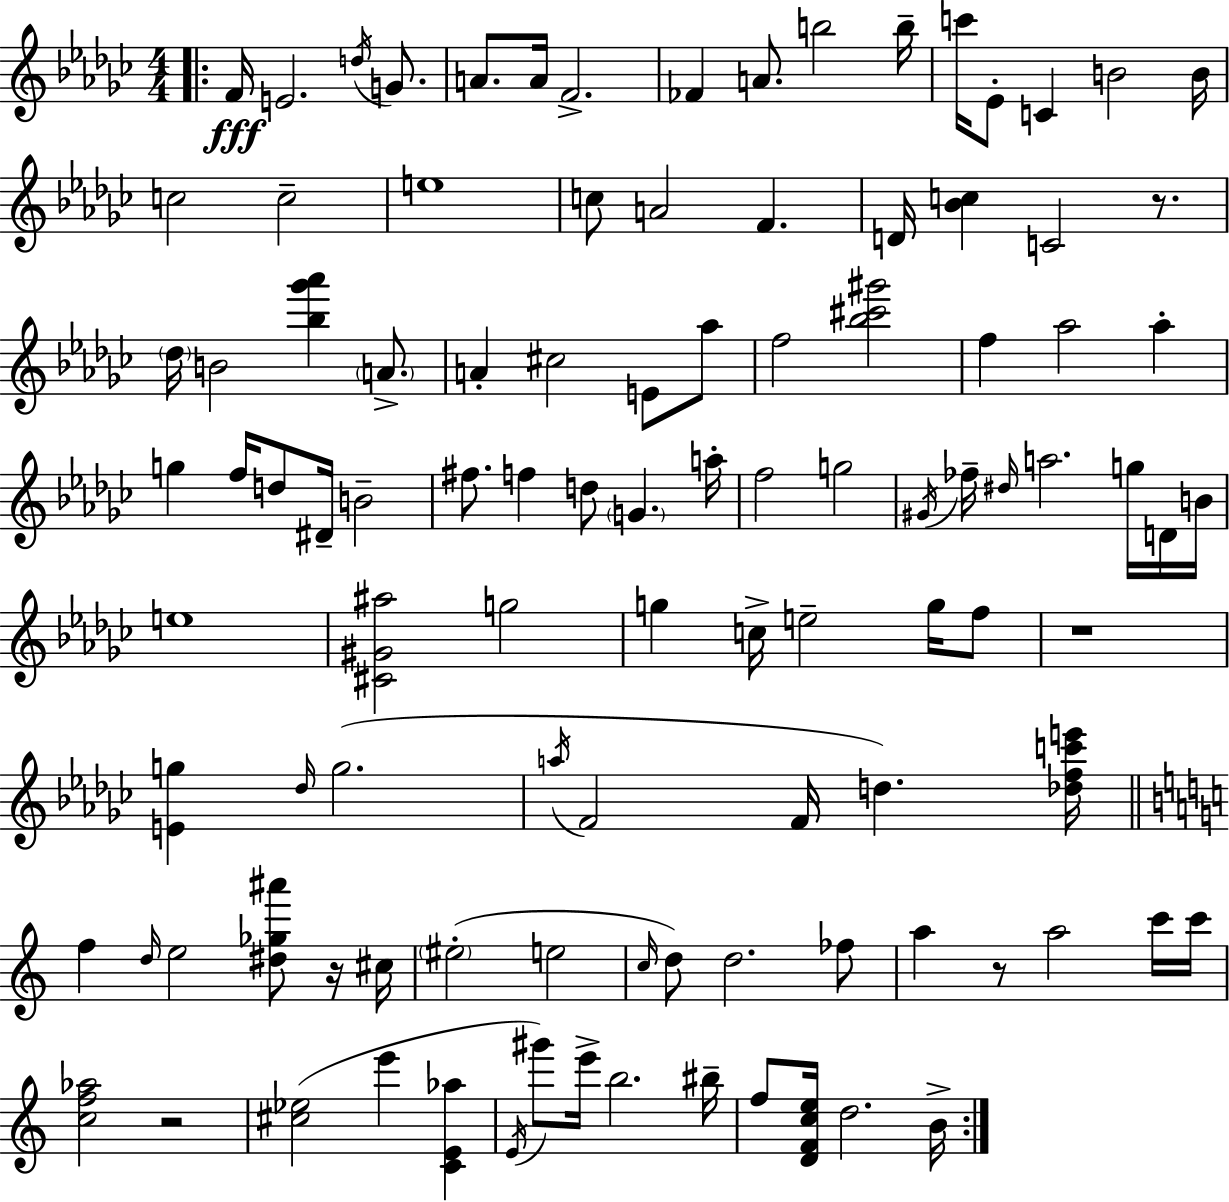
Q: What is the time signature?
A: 4/4